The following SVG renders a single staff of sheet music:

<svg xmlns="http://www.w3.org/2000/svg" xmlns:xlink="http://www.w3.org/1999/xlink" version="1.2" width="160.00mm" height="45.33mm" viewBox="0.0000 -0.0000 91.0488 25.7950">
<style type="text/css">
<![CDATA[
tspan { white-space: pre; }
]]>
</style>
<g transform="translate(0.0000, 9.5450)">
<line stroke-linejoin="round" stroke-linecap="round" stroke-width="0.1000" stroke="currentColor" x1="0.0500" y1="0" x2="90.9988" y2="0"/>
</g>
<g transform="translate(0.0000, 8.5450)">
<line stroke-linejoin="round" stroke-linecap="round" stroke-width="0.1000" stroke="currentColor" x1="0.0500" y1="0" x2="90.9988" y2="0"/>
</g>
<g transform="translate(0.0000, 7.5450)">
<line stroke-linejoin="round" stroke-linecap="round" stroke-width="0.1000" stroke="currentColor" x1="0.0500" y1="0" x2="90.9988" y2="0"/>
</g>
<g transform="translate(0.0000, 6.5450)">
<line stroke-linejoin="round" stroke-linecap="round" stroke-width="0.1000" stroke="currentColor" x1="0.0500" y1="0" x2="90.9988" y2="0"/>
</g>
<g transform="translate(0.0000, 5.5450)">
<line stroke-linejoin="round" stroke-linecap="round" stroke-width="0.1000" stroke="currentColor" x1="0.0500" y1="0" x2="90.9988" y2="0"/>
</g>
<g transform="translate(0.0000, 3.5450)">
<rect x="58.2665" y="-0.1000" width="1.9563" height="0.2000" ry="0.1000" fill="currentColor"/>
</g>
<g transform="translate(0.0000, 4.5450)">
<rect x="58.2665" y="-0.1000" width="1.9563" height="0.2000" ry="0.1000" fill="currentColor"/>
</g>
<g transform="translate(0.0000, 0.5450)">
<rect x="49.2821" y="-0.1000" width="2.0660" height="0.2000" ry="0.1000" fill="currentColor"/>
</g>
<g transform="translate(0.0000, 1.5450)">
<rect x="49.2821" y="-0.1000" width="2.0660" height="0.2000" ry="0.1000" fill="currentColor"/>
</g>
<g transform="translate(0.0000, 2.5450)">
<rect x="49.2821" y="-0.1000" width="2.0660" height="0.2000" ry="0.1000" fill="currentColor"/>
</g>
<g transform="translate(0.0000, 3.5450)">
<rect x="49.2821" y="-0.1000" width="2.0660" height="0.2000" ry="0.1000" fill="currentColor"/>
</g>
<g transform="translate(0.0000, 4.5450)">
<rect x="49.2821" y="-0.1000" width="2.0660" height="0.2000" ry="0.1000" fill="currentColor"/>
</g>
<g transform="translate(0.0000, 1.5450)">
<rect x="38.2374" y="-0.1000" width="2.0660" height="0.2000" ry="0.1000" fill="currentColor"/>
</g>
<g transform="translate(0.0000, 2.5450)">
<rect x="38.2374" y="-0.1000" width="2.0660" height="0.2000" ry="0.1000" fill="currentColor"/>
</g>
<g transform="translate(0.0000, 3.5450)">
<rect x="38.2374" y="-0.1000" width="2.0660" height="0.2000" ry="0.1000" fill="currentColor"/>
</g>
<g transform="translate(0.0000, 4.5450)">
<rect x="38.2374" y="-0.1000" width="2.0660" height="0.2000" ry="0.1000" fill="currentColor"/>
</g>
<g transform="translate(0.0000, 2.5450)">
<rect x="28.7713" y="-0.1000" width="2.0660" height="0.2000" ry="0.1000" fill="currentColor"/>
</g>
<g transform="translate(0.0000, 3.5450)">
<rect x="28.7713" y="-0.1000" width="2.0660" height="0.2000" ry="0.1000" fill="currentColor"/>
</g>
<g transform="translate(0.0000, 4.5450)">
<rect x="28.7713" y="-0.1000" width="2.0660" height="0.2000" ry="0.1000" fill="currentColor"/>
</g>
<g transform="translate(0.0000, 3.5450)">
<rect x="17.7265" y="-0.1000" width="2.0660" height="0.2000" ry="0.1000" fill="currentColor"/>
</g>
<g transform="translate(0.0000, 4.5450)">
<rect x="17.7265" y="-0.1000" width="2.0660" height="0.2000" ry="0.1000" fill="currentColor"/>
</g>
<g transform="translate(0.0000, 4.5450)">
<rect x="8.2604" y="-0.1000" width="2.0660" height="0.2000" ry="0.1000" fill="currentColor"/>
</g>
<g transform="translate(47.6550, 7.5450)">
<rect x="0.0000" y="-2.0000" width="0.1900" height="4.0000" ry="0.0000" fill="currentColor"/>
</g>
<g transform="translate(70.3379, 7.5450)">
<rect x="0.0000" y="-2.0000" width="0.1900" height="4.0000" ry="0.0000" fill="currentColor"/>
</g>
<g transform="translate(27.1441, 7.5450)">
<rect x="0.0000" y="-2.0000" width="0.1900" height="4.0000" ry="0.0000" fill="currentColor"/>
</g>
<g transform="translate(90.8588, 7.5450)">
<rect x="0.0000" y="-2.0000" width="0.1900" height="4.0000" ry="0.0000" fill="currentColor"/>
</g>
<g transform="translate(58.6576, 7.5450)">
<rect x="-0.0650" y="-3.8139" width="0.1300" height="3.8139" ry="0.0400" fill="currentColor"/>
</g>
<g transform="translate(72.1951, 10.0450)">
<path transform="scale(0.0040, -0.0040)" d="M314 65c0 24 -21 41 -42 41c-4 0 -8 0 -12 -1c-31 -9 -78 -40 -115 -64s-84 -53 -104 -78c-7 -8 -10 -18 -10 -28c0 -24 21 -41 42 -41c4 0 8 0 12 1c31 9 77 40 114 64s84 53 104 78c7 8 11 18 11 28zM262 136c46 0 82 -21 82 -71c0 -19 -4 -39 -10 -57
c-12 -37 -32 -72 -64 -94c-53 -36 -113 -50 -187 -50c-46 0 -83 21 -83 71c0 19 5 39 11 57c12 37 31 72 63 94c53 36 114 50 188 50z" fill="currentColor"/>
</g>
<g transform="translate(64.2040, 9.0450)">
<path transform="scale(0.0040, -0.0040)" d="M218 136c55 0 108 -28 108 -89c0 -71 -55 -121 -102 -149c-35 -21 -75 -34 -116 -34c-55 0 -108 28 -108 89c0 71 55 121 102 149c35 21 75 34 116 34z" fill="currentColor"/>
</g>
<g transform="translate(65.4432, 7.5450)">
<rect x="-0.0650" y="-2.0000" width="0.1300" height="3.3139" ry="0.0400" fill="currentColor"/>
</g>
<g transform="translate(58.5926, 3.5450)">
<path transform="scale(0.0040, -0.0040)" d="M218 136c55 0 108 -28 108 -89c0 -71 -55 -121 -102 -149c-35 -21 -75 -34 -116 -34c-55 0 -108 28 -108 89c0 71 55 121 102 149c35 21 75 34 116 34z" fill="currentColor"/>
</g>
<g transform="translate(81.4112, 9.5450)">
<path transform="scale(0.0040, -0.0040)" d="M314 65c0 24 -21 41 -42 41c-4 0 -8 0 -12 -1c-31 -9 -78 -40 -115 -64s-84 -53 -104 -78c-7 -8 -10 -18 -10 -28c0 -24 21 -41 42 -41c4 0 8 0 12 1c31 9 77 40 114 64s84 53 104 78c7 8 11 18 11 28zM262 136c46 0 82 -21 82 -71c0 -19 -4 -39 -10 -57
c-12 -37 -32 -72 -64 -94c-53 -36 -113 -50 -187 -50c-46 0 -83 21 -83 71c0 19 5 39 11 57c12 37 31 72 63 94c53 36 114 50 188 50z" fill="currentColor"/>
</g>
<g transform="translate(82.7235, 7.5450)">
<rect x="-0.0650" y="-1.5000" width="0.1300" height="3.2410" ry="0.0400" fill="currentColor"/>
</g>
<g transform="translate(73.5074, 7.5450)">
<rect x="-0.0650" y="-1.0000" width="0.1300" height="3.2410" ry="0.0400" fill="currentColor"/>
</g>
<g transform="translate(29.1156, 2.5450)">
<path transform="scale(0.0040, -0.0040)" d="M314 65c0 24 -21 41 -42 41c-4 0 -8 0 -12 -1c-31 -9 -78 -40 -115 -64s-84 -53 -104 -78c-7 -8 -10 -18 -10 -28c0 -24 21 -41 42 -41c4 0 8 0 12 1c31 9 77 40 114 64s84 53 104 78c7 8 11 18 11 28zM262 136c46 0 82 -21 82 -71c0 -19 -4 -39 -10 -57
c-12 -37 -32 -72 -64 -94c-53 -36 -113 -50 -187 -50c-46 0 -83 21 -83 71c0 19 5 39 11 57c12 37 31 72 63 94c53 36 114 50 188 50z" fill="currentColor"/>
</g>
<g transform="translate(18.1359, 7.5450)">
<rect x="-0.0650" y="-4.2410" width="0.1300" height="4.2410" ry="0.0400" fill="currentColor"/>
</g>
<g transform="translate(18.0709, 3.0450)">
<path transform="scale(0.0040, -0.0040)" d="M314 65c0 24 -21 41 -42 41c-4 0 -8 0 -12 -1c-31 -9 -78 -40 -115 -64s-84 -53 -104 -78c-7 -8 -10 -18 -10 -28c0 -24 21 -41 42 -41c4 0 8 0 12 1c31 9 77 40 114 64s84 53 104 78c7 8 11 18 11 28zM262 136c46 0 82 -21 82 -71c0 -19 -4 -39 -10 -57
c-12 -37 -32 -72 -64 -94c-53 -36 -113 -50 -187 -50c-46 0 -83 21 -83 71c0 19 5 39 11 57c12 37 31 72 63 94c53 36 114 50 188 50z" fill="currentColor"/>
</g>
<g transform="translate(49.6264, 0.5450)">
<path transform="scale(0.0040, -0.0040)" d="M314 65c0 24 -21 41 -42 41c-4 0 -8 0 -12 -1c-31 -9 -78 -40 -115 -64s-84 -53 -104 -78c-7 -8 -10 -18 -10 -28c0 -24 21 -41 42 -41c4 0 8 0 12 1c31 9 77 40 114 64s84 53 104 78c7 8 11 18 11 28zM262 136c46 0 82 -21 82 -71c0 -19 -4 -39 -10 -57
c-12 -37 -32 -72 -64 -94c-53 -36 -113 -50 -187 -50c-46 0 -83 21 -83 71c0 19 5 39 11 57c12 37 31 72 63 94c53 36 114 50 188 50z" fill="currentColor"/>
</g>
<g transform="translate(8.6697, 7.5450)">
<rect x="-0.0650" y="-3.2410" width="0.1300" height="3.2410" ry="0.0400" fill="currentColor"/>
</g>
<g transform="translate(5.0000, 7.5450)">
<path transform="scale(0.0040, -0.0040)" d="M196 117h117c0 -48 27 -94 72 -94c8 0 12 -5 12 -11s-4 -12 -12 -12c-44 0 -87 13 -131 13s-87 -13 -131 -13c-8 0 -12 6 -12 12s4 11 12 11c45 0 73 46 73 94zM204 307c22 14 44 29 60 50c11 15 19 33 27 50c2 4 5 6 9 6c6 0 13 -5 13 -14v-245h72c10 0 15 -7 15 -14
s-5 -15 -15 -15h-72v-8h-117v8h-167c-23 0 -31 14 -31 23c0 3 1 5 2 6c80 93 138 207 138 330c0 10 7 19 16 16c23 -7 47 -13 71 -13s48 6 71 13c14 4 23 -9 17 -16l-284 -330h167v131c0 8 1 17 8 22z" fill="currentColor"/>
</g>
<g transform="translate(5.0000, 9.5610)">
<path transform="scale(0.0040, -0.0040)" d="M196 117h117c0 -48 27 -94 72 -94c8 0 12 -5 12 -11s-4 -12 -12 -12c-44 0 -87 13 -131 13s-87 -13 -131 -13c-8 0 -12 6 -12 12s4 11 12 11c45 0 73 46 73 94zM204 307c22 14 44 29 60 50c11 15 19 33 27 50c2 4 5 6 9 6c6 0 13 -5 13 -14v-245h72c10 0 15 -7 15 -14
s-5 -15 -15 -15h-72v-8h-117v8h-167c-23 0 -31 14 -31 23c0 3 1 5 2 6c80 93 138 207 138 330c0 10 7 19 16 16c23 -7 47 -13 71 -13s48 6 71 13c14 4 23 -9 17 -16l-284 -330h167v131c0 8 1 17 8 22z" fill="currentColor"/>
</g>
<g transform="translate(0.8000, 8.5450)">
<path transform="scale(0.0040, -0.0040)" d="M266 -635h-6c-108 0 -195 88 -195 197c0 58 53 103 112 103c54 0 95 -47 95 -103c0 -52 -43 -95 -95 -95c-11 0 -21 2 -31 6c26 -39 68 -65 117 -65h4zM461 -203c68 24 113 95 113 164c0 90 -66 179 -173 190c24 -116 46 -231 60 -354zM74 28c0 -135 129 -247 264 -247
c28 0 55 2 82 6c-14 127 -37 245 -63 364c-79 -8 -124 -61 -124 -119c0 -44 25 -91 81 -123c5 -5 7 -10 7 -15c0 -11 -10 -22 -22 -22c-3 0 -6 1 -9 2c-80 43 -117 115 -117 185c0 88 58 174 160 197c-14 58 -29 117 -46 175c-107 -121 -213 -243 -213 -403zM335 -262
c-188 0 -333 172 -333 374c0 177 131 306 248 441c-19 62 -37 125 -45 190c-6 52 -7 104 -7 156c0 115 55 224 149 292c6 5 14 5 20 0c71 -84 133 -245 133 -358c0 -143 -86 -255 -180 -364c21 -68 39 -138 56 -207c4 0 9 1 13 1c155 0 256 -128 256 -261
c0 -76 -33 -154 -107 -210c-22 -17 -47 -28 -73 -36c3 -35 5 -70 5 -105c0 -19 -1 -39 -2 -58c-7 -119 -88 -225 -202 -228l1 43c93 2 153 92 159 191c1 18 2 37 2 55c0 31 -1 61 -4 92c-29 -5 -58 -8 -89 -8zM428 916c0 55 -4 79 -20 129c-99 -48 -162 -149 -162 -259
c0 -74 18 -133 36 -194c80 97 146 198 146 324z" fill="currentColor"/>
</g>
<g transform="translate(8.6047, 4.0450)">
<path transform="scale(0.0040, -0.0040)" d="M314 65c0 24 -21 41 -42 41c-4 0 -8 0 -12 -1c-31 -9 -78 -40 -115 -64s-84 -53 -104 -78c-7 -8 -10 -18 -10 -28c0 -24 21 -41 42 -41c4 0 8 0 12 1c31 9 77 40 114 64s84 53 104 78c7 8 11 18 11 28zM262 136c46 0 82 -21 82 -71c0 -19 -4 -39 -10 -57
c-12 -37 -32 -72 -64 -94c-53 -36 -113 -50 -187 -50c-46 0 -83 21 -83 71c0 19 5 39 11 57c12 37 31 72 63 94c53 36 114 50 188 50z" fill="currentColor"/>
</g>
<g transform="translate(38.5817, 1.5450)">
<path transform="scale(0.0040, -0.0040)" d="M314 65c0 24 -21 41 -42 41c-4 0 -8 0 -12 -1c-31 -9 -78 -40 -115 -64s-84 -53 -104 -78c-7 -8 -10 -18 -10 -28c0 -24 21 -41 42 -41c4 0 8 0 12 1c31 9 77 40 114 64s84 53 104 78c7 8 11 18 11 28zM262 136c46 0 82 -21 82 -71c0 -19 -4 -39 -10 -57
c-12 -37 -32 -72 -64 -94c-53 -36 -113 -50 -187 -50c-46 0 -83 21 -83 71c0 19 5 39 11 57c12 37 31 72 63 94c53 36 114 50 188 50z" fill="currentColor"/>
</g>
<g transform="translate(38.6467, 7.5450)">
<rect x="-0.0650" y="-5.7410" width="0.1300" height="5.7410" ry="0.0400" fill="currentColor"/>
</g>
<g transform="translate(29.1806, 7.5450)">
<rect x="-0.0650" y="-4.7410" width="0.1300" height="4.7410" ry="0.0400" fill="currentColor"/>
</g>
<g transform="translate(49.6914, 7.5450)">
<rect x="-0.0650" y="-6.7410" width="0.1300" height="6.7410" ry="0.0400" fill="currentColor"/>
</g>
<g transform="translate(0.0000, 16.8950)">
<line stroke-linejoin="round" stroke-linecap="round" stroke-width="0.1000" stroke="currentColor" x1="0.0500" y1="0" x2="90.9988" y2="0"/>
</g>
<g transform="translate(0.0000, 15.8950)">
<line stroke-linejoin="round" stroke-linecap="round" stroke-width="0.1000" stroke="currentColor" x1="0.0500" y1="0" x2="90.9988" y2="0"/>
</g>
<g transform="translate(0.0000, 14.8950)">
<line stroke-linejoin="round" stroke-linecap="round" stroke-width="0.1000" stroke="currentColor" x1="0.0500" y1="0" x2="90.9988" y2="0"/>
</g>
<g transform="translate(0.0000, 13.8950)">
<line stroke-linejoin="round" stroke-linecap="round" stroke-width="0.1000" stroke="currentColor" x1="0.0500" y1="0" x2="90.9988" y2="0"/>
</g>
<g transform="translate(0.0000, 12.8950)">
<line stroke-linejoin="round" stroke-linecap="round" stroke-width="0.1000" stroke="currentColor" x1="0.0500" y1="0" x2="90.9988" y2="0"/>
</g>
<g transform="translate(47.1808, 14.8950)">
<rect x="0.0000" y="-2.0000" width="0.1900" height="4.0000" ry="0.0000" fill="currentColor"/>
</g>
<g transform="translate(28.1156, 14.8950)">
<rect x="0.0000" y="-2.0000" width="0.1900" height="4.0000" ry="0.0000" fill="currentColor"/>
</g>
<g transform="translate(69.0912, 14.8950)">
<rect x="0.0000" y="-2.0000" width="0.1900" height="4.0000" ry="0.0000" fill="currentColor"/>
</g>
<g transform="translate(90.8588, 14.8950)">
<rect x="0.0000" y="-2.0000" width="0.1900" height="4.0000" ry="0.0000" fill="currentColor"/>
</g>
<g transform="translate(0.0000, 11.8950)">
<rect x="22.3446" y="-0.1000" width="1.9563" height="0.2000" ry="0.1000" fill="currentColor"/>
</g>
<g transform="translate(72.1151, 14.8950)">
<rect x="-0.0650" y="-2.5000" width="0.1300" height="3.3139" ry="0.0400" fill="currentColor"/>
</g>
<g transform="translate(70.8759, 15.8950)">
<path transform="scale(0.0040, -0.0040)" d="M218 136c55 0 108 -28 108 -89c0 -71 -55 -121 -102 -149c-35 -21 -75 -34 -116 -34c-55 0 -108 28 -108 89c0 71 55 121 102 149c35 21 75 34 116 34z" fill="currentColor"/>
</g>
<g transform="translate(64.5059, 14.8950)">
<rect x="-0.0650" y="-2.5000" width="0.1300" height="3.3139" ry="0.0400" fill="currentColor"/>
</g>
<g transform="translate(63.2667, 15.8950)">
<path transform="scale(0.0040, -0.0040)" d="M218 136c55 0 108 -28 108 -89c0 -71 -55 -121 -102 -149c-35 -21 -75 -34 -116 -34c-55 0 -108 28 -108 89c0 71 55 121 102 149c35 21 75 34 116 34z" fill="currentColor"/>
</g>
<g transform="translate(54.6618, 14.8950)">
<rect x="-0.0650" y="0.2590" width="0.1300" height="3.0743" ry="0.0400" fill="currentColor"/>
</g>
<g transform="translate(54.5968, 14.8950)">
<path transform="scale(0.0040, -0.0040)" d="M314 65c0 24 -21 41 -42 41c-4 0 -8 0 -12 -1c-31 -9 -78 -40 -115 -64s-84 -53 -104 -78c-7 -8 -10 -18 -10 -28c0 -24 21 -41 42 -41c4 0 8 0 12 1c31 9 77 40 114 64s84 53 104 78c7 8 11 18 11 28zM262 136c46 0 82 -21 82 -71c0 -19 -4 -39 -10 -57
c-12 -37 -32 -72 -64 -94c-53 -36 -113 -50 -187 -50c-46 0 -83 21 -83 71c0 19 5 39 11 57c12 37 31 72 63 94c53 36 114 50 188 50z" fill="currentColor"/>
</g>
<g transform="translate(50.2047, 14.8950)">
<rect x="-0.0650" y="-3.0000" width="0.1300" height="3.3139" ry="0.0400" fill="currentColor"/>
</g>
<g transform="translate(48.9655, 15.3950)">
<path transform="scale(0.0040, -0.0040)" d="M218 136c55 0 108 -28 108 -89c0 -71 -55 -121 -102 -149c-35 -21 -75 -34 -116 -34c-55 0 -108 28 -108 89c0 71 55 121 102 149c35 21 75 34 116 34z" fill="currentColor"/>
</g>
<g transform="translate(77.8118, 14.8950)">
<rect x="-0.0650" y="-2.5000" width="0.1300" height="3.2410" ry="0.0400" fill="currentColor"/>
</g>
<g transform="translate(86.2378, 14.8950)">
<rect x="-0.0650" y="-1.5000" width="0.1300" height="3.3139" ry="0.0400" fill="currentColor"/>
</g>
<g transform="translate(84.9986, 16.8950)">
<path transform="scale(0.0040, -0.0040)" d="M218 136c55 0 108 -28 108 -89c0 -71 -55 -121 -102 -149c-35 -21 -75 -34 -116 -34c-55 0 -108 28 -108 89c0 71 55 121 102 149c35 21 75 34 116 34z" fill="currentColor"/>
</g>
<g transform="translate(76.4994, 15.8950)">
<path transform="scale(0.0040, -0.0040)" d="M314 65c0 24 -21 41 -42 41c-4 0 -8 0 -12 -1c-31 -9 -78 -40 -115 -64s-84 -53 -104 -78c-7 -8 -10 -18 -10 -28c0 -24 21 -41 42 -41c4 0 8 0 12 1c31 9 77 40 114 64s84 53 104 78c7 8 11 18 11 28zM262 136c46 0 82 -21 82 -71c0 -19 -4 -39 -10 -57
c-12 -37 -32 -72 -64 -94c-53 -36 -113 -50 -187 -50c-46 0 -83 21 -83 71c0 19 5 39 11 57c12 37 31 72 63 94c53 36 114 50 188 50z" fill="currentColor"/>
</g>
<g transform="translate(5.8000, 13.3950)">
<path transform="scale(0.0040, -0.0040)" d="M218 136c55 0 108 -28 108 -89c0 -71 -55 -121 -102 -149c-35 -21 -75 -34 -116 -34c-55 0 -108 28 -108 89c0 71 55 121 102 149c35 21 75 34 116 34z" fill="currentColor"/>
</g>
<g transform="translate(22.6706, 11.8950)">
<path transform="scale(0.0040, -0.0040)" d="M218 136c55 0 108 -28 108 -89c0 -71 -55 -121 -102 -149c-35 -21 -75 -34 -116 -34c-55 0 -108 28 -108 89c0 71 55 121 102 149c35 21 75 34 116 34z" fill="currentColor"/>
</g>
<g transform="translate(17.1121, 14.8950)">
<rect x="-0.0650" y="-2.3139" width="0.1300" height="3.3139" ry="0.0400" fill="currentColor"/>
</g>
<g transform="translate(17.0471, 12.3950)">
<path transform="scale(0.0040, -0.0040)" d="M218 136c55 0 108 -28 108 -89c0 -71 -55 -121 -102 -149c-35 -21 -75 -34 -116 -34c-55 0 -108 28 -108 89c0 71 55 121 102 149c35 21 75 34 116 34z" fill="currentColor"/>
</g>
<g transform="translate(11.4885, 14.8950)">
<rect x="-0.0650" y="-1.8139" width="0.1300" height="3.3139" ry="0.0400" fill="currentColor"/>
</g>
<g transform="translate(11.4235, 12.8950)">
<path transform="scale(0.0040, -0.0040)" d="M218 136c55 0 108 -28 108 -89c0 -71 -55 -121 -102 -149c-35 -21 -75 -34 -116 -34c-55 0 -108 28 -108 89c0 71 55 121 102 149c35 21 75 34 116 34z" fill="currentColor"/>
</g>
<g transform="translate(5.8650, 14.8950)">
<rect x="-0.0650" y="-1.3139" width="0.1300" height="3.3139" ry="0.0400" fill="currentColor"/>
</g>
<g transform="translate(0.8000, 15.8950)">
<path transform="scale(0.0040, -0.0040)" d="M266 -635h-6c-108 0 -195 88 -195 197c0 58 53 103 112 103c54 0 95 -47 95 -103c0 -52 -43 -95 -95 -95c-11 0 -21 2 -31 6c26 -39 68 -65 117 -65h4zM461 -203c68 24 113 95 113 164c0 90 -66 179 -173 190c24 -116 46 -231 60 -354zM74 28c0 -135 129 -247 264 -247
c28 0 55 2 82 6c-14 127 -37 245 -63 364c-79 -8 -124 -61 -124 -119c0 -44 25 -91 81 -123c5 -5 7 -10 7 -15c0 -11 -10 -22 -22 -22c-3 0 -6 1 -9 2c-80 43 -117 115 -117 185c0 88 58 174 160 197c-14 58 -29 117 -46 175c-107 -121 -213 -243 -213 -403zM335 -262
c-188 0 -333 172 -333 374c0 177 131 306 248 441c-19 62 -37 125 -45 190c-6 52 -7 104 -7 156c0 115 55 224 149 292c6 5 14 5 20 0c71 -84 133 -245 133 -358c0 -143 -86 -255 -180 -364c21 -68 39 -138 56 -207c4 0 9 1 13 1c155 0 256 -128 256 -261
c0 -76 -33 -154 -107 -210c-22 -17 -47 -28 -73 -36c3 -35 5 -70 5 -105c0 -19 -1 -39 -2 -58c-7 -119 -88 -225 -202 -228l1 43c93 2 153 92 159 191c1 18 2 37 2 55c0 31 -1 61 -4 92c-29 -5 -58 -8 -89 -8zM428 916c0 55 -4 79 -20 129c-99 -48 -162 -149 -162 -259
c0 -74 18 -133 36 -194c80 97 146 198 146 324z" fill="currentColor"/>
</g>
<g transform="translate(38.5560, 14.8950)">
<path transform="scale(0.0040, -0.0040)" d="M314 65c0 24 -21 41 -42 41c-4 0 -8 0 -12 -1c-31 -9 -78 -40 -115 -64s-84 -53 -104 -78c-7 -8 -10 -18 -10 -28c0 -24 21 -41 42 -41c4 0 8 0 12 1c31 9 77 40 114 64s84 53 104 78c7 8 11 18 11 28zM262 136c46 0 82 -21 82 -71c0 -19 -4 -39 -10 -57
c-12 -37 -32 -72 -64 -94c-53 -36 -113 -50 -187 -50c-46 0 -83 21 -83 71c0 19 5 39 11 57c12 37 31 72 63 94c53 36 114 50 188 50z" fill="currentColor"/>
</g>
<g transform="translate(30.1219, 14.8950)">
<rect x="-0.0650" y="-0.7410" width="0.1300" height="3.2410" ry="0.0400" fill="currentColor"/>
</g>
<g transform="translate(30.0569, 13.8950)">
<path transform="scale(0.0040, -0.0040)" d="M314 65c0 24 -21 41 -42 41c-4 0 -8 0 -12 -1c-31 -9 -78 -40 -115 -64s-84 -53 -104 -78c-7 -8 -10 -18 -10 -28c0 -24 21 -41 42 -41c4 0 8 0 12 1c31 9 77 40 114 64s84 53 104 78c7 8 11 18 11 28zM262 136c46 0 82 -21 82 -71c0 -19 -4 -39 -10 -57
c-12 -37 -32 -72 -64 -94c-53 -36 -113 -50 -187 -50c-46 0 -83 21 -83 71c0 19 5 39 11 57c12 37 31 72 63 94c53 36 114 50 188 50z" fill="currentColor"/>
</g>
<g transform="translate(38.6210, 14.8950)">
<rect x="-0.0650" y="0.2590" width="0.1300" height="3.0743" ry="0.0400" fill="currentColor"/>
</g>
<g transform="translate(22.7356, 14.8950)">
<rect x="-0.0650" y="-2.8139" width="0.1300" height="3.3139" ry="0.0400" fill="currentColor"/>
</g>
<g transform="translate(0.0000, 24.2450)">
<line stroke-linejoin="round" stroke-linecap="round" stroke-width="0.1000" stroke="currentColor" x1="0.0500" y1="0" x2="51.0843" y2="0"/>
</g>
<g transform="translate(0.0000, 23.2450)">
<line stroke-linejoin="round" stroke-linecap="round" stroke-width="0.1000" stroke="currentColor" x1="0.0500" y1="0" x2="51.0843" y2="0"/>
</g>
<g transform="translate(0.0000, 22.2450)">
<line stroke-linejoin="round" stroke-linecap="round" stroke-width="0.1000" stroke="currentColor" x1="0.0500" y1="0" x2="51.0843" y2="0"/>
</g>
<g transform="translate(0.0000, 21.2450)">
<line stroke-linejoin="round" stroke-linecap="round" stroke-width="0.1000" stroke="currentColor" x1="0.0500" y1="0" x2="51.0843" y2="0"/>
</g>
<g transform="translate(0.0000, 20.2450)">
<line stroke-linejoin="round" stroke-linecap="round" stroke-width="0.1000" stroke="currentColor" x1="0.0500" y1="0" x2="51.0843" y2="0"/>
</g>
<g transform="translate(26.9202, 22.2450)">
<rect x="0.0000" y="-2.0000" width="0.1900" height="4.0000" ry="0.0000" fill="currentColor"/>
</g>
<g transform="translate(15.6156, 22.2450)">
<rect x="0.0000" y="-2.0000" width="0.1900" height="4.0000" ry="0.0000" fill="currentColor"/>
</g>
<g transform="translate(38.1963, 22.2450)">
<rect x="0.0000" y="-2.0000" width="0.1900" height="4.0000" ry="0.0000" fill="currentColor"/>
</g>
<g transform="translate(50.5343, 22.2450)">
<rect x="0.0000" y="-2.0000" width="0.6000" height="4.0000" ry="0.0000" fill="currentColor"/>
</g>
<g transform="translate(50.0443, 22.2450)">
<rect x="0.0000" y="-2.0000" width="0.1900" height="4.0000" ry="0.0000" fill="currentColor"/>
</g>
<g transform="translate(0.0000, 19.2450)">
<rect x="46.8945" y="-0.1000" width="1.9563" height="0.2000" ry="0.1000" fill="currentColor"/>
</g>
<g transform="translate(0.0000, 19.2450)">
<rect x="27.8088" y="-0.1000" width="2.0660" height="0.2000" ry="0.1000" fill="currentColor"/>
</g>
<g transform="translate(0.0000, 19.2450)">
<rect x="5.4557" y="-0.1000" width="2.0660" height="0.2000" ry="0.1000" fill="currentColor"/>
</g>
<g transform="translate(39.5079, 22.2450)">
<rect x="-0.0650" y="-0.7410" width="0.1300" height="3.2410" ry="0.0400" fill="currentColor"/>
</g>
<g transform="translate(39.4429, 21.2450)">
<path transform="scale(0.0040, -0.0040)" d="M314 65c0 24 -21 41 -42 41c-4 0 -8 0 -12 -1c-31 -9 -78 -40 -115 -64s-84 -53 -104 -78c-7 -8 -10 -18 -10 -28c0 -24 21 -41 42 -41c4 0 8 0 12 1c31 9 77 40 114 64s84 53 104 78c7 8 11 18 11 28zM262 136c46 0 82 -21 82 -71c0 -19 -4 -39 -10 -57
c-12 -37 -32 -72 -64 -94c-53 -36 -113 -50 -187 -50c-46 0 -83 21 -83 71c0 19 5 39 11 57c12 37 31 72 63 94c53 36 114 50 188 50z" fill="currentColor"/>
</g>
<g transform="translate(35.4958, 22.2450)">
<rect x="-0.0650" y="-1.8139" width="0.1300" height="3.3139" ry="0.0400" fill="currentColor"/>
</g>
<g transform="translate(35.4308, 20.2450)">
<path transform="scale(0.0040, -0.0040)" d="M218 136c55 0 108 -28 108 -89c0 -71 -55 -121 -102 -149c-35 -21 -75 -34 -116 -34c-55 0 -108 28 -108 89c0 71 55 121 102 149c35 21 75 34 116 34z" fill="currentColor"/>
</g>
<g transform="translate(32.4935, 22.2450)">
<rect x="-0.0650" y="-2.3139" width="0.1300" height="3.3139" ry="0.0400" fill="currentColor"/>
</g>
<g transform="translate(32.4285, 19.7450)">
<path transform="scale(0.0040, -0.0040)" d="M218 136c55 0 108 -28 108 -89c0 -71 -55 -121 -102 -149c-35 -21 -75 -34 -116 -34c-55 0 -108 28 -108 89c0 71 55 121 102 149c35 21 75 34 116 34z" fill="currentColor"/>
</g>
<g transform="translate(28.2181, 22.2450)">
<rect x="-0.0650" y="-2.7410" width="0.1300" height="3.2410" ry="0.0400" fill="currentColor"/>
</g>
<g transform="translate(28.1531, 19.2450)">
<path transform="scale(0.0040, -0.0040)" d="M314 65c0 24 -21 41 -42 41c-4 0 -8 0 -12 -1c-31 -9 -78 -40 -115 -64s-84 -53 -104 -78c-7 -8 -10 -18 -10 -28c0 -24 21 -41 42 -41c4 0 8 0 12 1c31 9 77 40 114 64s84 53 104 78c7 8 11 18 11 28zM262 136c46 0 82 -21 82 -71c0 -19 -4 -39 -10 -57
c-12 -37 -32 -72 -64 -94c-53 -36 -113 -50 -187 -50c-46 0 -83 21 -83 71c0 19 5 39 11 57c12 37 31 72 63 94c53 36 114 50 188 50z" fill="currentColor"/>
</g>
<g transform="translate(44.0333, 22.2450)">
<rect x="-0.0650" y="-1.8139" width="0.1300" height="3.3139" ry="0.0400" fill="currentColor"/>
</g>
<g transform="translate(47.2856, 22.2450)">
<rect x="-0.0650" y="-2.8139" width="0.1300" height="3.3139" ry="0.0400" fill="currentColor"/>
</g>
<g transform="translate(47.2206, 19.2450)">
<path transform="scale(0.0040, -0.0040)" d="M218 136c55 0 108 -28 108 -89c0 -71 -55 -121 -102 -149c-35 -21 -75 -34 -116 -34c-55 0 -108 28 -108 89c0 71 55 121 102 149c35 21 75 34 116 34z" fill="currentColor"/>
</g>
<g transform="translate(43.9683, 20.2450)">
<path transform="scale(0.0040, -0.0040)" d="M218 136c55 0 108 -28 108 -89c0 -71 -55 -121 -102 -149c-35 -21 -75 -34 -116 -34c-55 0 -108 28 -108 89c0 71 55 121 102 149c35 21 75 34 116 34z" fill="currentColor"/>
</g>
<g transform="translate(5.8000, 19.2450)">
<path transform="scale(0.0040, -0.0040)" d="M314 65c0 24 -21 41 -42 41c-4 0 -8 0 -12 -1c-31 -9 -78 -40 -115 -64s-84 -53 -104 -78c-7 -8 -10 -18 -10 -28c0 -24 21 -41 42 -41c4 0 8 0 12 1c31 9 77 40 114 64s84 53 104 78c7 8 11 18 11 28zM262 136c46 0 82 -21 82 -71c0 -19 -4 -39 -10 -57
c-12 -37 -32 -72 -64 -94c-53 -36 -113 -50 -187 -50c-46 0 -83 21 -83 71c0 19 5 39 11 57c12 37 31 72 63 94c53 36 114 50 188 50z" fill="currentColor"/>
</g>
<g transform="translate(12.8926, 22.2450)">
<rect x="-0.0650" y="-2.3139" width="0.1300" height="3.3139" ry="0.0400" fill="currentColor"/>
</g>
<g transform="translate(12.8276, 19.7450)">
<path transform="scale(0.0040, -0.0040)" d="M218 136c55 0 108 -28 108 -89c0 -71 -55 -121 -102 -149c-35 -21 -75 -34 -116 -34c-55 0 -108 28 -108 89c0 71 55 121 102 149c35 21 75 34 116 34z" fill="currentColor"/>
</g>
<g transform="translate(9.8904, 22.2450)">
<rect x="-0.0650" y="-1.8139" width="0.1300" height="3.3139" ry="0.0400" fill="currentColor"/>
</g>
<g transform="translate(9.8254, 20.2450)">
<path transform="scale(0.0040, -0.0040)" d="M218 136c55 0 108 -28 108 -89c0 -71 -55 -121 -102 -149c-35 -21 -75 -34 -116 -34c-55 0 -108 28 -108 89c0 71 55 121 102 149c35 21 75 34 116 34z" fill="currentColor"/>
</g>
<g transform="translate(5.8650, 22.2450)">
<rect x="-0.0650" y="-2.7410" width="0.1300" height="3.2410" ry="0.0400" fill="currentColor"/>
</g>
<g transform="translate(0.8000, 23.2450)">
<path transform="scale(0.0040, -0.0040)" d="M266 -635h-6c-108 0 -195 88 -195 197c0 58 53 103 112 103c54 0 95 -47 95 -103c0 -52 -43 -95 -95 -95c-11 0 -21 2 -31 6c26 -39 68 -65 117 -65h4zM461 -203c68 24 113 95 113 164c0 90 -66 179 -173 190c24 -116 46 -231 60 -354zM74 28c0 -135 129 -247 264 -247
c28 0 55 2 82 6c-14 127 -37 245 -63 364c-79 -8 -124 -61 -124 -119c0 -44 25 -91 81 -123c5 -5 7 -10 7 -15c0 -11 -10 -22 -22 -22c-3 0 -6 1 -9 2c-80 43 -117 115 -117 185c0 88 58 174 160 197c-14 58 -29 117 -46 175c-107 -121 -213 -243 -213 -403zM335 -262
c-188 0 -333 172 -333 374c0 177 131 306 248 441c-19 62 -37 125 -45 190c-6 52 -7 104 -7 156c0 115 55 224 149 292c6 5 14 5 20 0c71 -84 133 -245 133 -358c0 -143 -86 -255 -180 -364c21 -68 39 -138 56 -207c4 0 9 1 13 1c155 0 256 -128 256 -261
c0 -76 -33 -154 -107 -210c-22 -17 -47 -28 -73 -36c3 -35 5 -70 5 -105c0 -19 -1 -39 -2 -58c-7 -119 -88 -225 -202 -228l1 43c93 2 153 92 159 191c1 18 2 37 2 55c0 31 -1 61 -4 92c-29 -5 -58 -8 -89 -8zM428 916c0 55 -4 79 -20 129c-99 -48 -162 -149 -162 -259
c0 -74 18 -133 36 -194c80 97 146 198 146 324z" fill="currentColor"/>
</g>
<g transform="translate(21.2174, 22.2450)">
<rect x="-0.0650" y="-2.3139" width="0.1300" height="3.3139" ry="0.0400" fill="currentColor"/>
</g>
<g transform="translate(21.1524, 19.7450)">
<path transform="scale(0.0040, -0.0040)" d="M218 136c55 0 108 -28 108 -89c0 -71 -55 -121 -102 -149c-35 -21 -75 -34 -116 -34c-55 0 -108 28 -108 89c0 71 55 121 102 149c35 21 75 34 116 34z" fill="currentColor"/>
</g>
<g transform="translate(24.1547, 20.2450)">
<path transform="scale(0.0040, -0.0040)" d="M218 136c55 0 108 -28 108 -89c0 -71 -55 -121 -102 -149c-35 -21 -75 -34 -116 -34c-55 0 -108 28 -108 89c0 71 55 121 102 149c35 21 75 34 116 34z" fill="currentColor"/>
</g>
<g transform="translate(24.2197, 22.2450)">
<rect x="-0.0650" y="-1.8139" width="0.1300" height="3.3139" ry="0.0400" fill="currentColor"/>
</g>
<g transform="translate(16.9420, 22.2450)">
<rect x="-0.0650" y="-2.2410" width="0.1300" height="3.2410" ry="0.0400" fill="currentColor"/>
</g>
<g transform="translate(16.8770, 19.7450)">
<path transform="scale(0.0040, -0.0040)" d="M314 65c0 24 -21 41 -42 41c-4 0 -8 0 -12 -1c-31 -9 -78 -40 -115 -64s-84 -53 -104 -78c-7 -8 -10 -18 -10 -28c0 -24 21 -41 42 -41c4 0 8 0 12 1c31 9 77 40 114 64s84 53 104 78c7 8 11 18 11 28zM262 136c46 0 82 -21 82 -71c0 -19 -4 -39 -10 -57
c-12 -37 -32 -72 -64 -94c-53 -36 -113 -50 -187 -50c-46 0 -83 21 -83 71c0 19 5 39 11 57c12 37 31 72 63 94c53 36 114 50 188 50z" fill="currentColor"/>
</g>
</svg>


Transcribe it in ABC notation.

X:1
T:
M:4/4
L:1/8
K:C
b4 d'4 | e'4 g'4 | b'4 c'2 F2 | D4 E4 |
e2 f2 g2 a2 | d4 B4 | A2 B4 G2 | G2 G4 E2 |
a4 f2 g2 | g4 g2 f2 | a4 g2 f2 | d4 f2 a2 |]